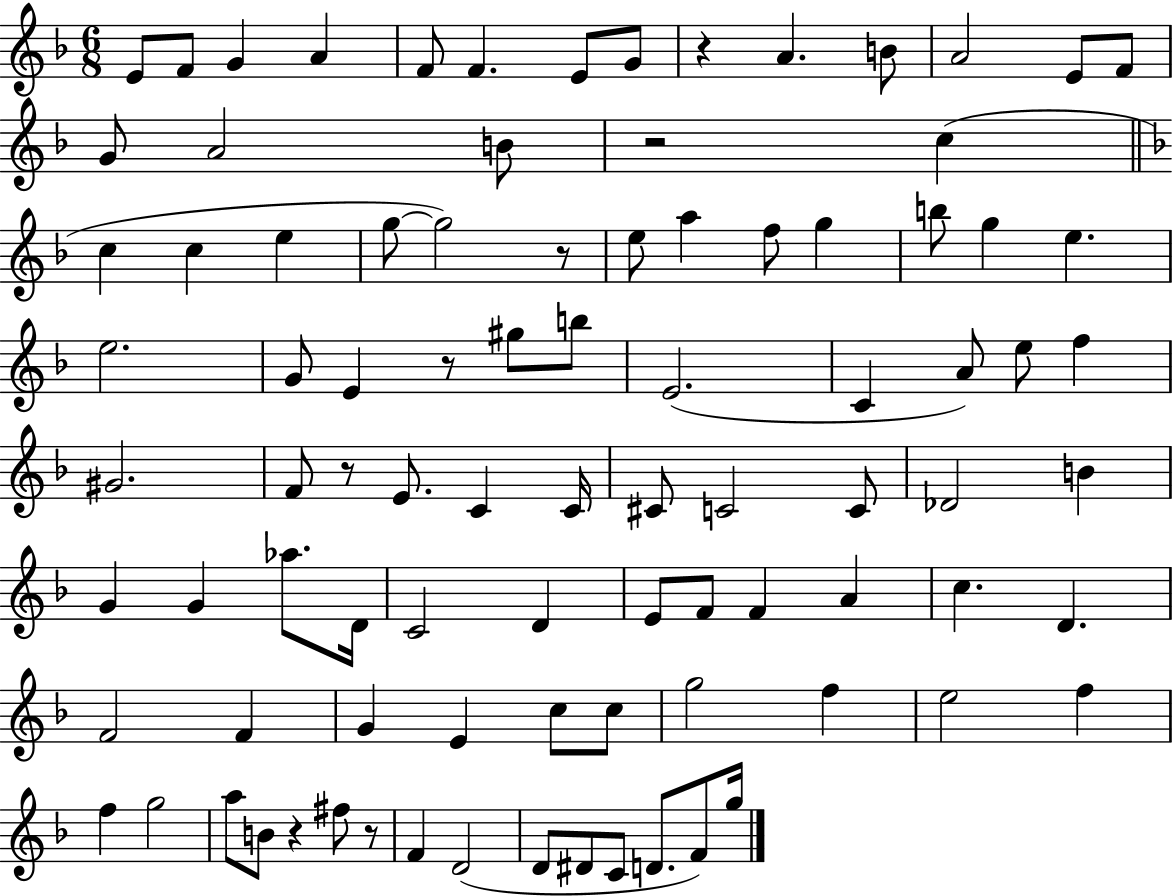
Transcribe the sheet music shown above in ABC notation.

X:1
T:
M:6/8
L:1/8
K:F
E F G2 A2 | F F3 E G | z2 A3 =B | A4 E F |
G A4 =B | z4 (c2 ||
K:F
c2 c2 e2 | g- g4) z | e a2 f g2 | =b g2 e3 |
e6 | G E2 z ^g =b | (E6 | C2 A) e f2 |
^G6 | F z E3/2 C2 C/2 | ^C =C4 =C | _D4 =B2 |
G2 G2 _a3/2 D/2 | C4 D2 | E F F2 A2 | c3 D3 |
F4 F2 | G2 E2 c c | g4 f2 | e4 f2 |
f2 g4 | a =B z2 ^f z | F2 (D4 | D ^D C =D3/2 F) g/2 |]